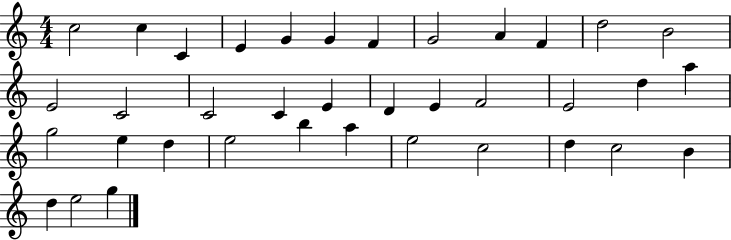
C5/h C5/q C4/q E4/q G4/q G4/q F4/q G4/h A4/q F4/q D5/h B4/h E4/h C4/h C4/h C4/q E4/q D4/q E4/q F4/h E4/h D5/q A5/q G5/h E5/q D5/q E5/h B5/q A5/q E5/h C5/h D5/q C5/h B4/q D5/q E5/h G5/q